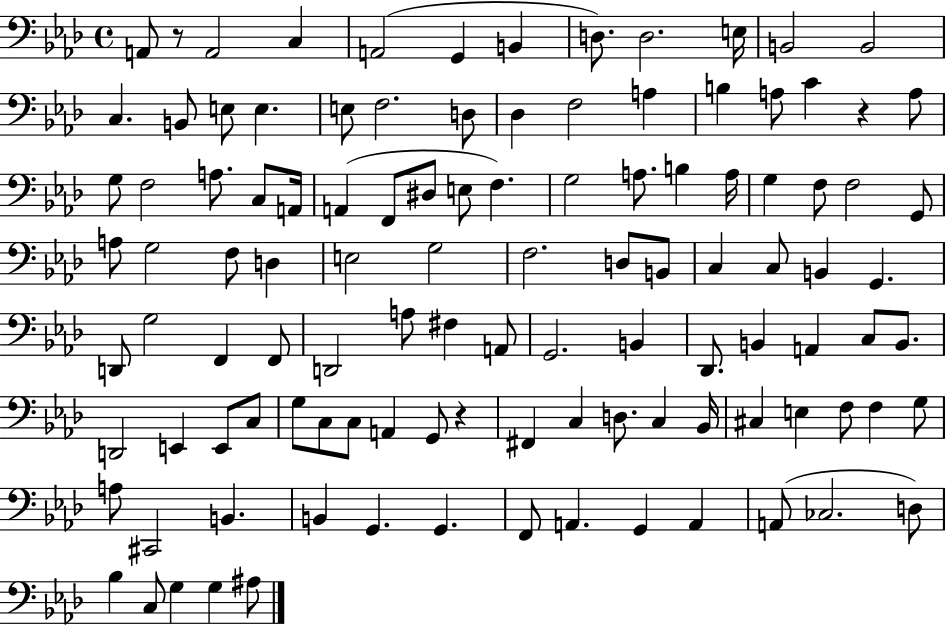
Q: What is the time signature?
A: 4/4